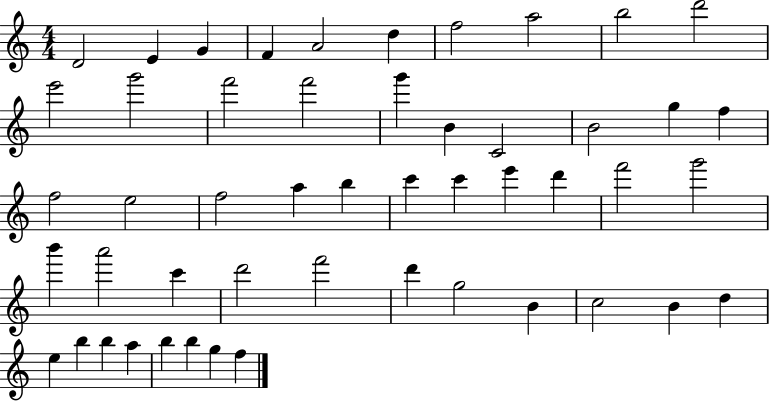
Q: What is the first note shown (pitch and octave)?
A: D4